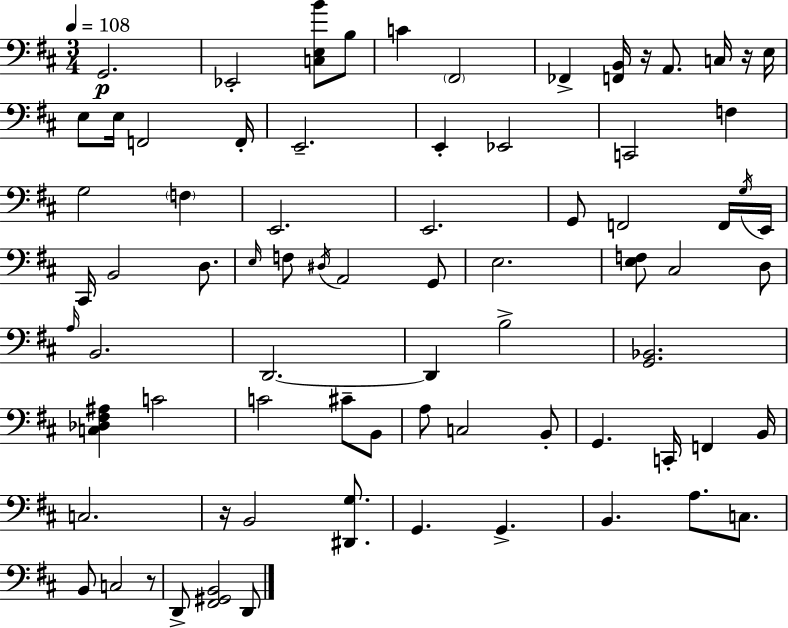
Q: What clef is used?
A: bass